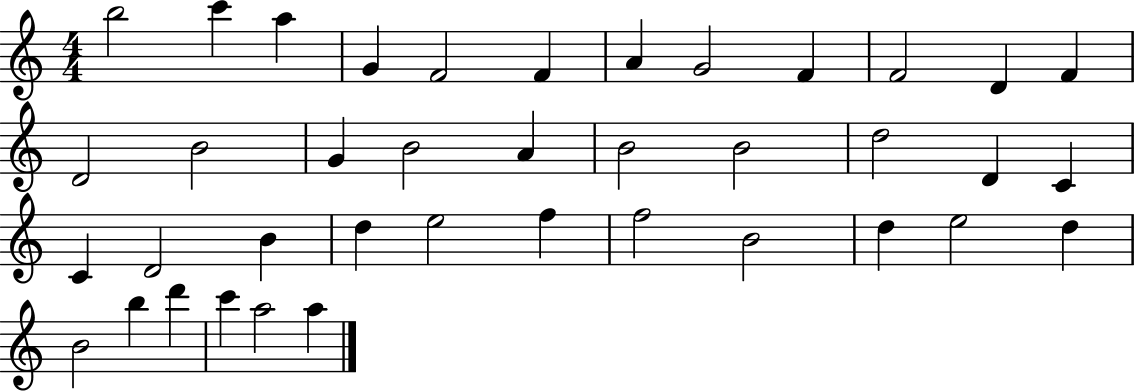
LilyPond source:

{
  \clef treble
  \numericTimeSignature
  \time 4/4
  \key c \major
  b''2 c'''4 a''4 | g'4 f'2 f'4 | a'4 g'2 f'4 | f'2 d'4 f'4 | \break d'2 b'2 | g'4 b'2 a'4 | b'2 b'2 | d''2 d'4 c'4 | \break c'4 d'2 b'4 | d''4 e''2 f''4 | f''2 b'2 | d''4 e''2 d''4 | \break b'2 b''4 d'''4 | c'''4 a''2 a''4 | \bar "|."
}